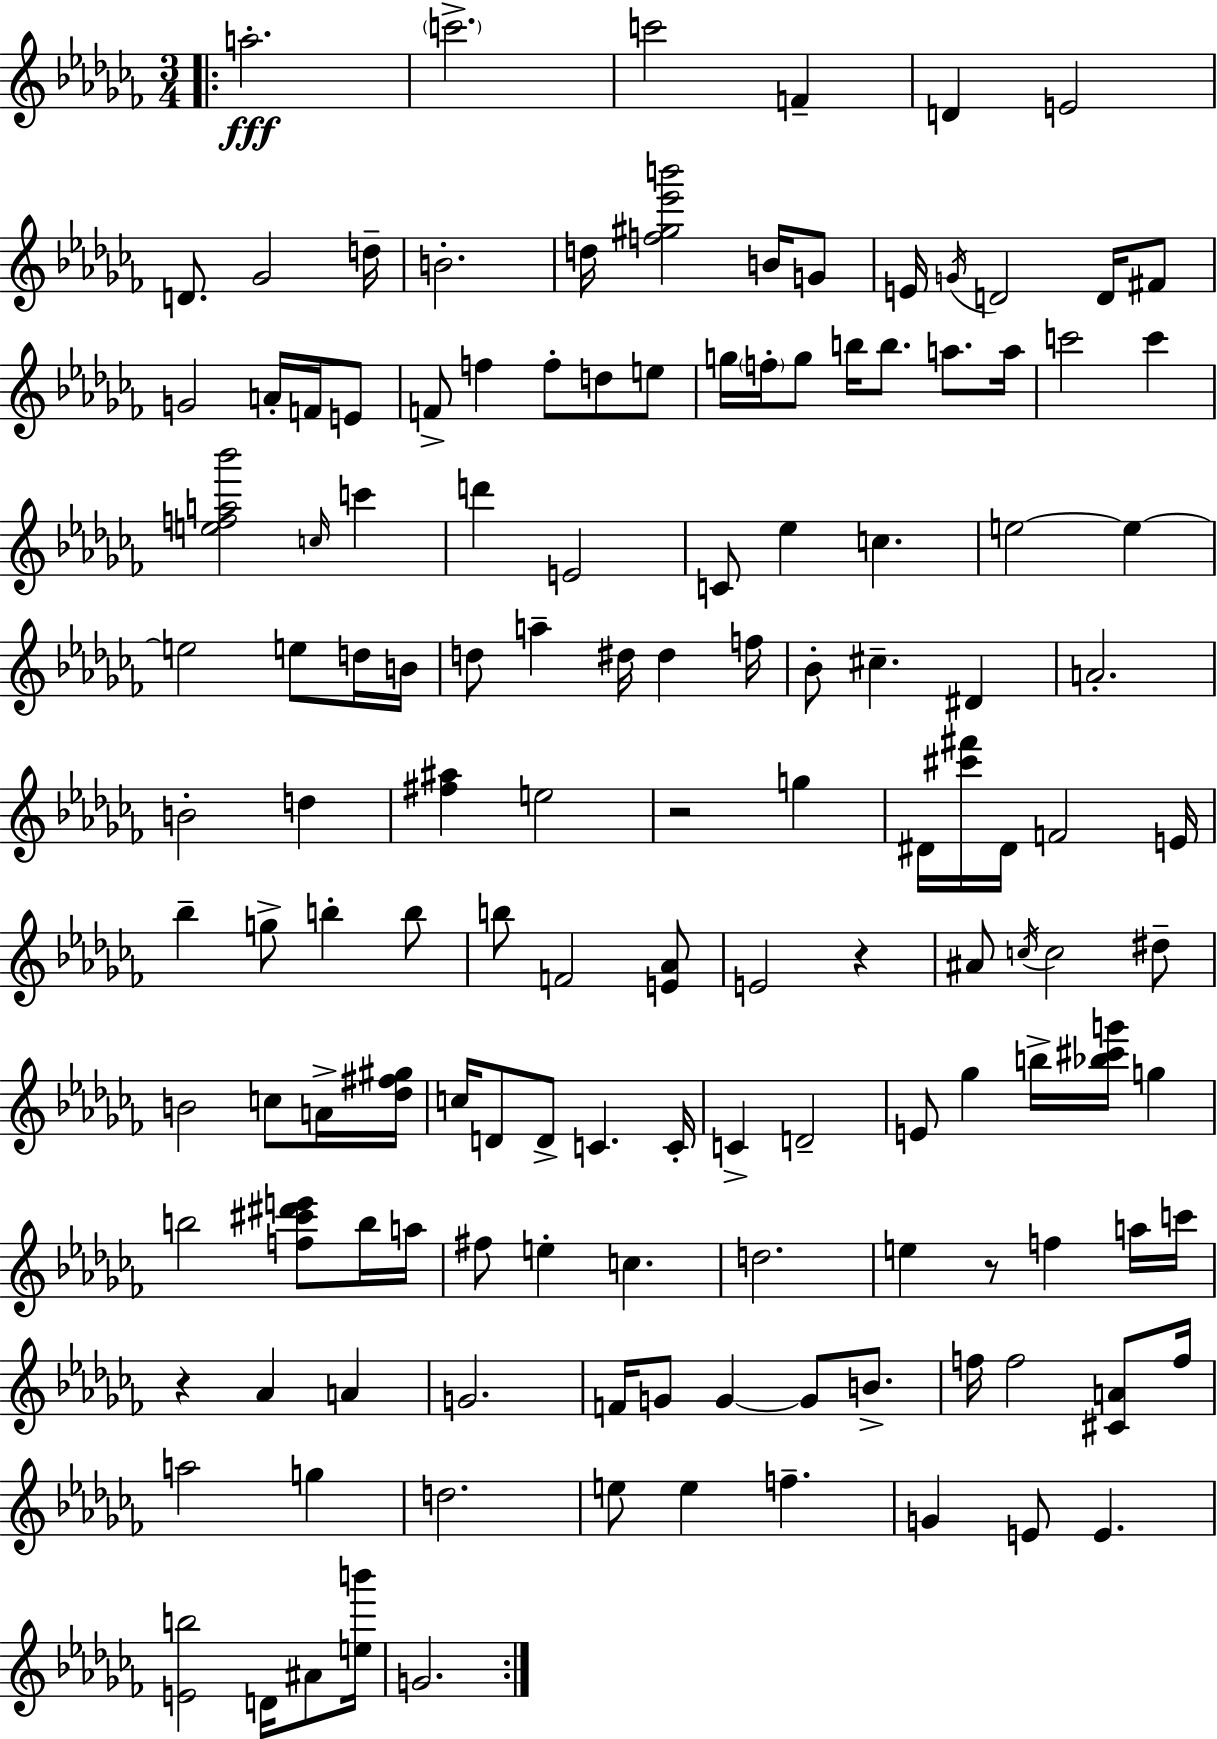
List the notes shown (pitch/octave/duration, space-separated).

A5/h. C6/h. C6/h F4/q D4/q E4/h D4/e. Gb4/h D5/s B4/h. D5/s [F5,G#5,Eb6,B6]/h B4/s G4/e E4/s {G4/s} D4/h D4/s F#4/e G4/h A4/s F4/s E4/e F4/e F5/q F5/e D5/e E5/e G5/s F5/s G5/e B5/s B5/e. A5/e. A5/s C6/h C6/q [E5,F5,A5,Bb6]/h {C5/s} C6/q D6/q E4/h C4/e Eb5/q C5/q. E5/h E5/q E5/h E5/e D5/s B4/s D5/e A5/q D#5/s D#5/q F5/s Bb4/e C#5/q. D#4/q A4/h. B4/h D5/q [F#5,A#5]/q E5/h R/h G5/q D#4/s [C#6,F#6]/s D#4/s F4/h E4/s Bb5/q G5/e B5/q B5/e B5/e F4/h [E4,Ab4]/e E4/h R/q A#4/e {C5/s} C5/h D#5/e B4/h C5/e A4/s [Db5,F#5,G#5]/s C5/s D4/e D4/e C4/q. C4/s C4/q D4/h E4/e Gb5/q B5/s [Bb5,C#6,G6]/s G5/q B5/h [F5,C#6,D#6,E6]/e B5/s A5/s F#5/e E5/q C5/q. D5/h. E5/q R/e F5/q A5/s C6/s R/q Ab4/q A4/q G4/h. F4/s G4/e G4/q G4/e B4/e. F5/s F5/h [C#4,A4]/e F5/s A5/h G5/q D5/h. E5/e E5/q F5/q. G4/q E4/e E4/q. [E4,B5]/h D4/s A#4/e [E5,B6]/s G4/h.